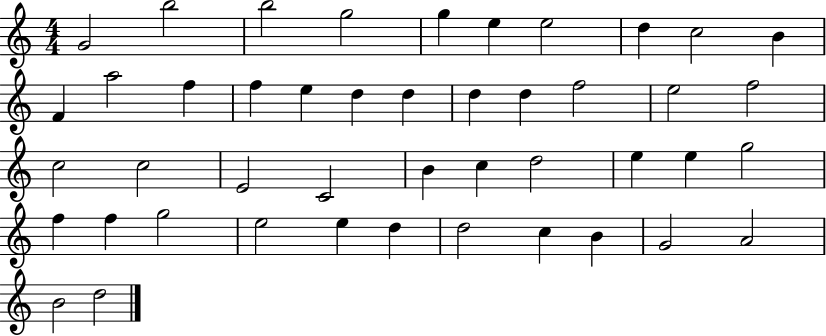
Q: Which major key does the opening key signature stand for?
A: C major